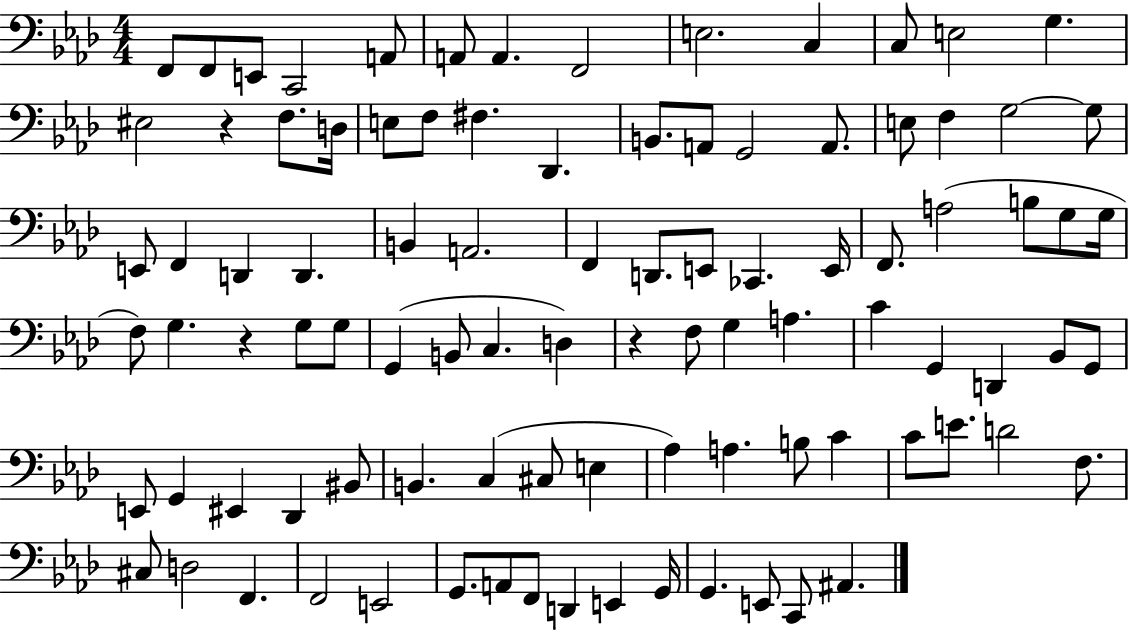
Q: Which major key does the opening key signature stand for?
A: Ab major